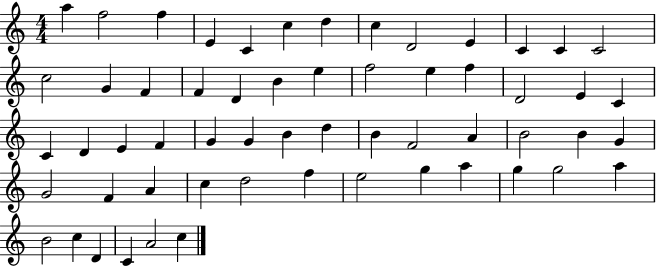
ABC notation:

X:1
T:
M:4/4
L:1/8
K:C
a2 f4 f2 | E2 C2 c2 d2 | c2 D4 E2 | C2 C2 C4 |
c4 G2 F2 | F2 D2 B2 e2 | f4 e2 f2 | D4 E2 C2 |
C2 D2 E2 F2 | G2 G2 B2 d2 | B2 F4 A2 | B4 B2 G2 |
G4 F2 A2 | c2 d4 f2 | e4 g2 a2 | g2 g4 a2 |
B4 c2 D2 | C2 A4 c2 |]